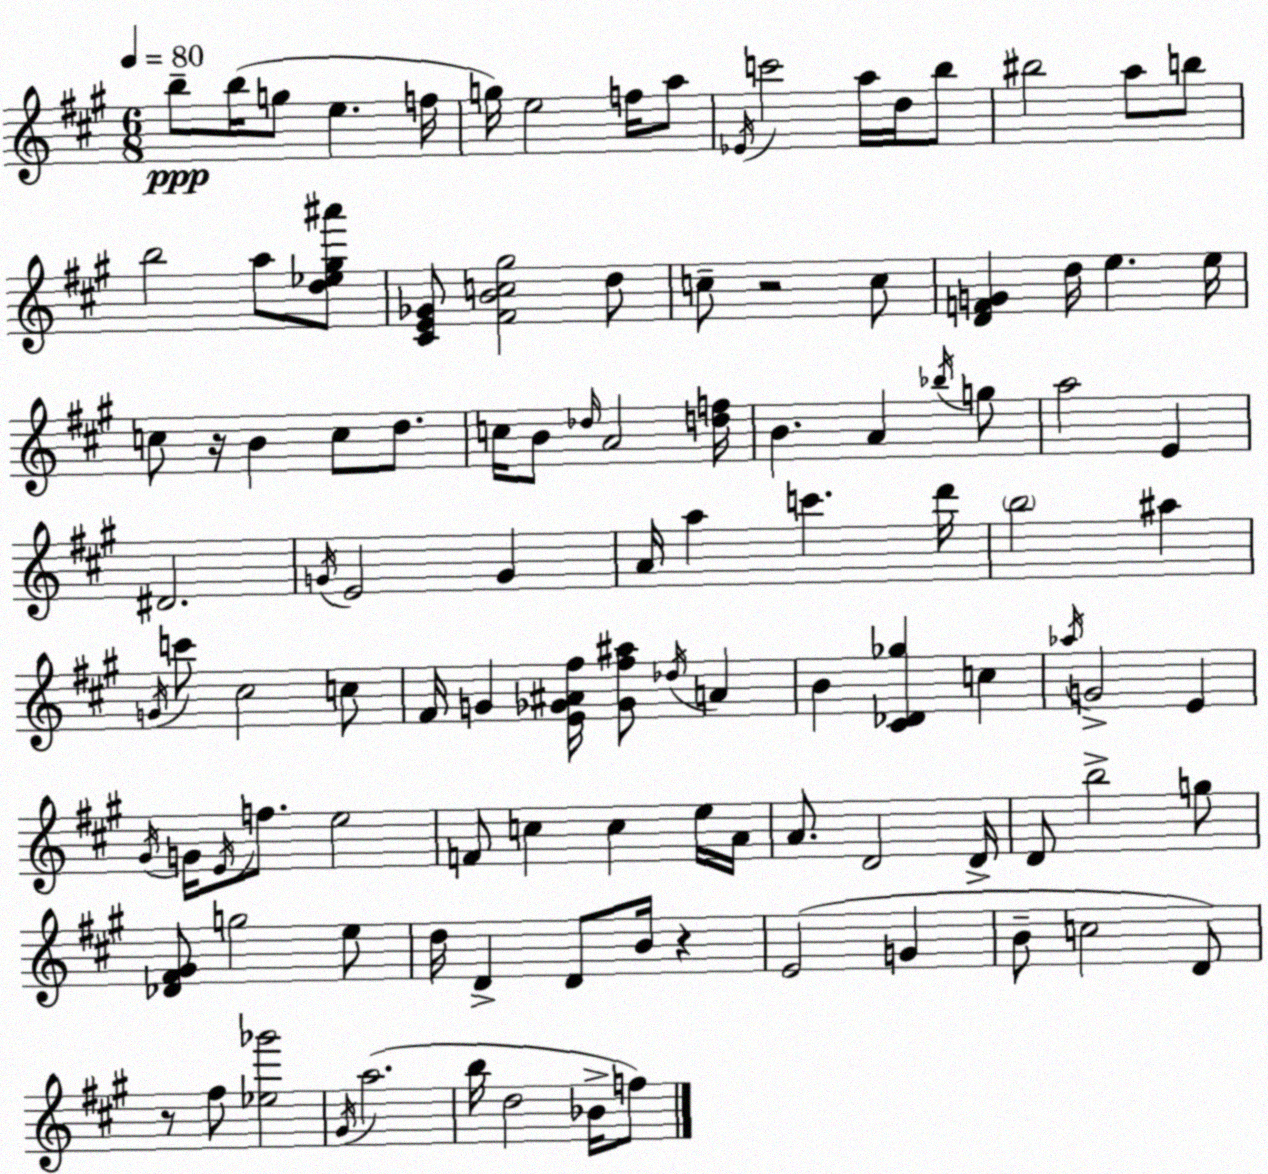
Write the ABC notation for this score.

X:1
T:
M:6/8
L:1/8
Q:1/4=80
K:A
!ppp!!tenuto!b (b/2 =g e3 =f/2 | =g/2) e4 =f/2 a | {/_E/2} =c'4 a/2 d/2 b | ^b4 a =b |
b4 a [d_eg^a'] | [CE_G] [FB=c^g]4 d | !tenuto!=c z4 =c | [D=F=G]2 d/2 e3 e/2 |
=c z/2 B2 =c d3/2 | =c/2 B {_d/2} A4 [=d=f]/2 | B3 A2 {/_b/2} =g | a4 E2 |
^D6 | {/=G/2} E4 =G2 | A/2 a2 =c'3 d'/2 | b4 ^a2 |
{/=G/2} =c' ^c4 =c | F/2 =G2 [E_G^Af]/2 [_Gf^a] {/_d/2} =A2 | B2 [C_D_g]2 =c2 | {/_a/2} !accent!=G4 E2 |
{/G/2} =G/2 {/E/2} =f3/2 e4 | =F =c2 =c2 e/2 A/2 | A3/2 D4 !accent!D/2 | D !accent!b4 =g |
[_DFG] =g4 e | d/2 !accent!D2 D B/2 z2 | (E4 =G2 | !tenuto!B =c4 D) |
z f [_e_g']4 | {/G/2} (a6 | b/2 d4 !accent!_B/2 =f) |]